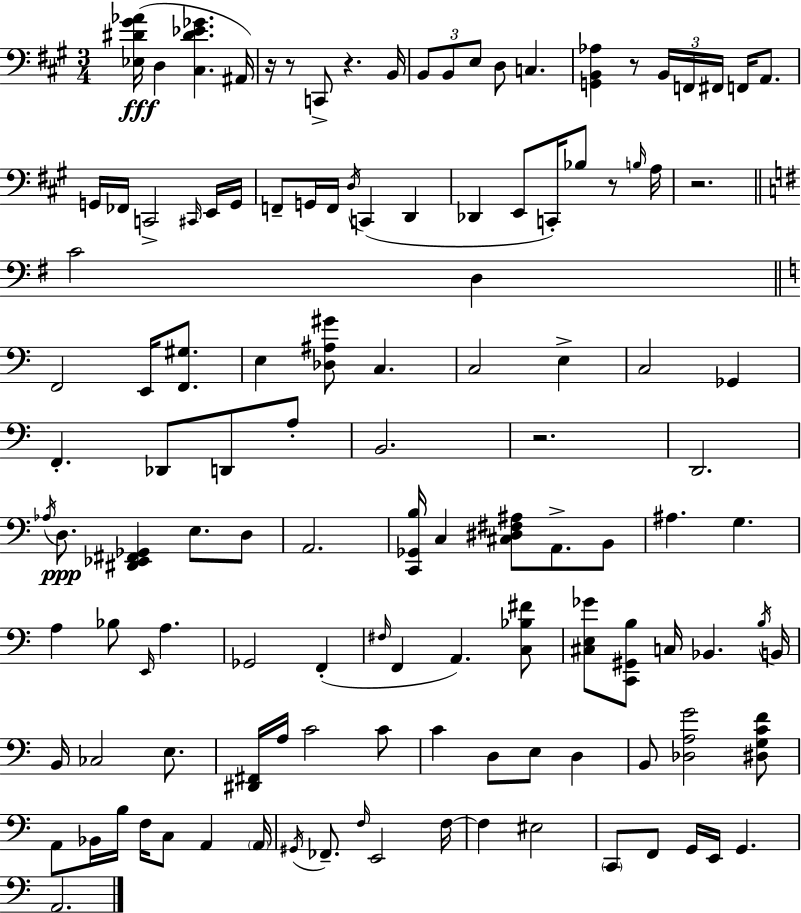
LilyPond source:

{
  \clef bass
  \numericTimeSignature
  \time 3/4
  \key a \major
  <ees dis' gis' aes'>16(\fff d4 <cis dis' ees' ges'>4. ais,16) | r16 r8 c,8-> r4. b,16 | \tuplet 3/2 { b,8 b,8 e8 } d8 c4. | <g, b, aes>4 r8 \tuplet 3/2 { b,16 f,16 fis,16 } f,16 a,8. | \break g,16 fes,16 c,2-> \grace { cis,16 } e,16 g,16 | f,8-- g,16 f,16 \acciaccatura { d16 } c,4( d,4 | des,4 e,8 c,16-.) bes8 r8 \grace { b16 } a16 | r2. | \break \bar "||" \break \key e \minor c'2 d4 | \bar "||" \break \key a \minor f,2 e,16 <f, gis>8. | e4 <des ais gis'>8 c4. | c2 e4-> | c2 ges,4 | \break f,4.-. des,8 d,8 a8-. | b,2. | r2. | d,2. | \break \acciaccatura { aes16 } d8.\ppp <dis, ees, fis, ges,>4 e8. d8 | a,2. | <c, ges, b>16 c4 <cis dis fis ais>8 a,8.-> b,8 | ais4. g4. | \break a4 bes8 \grace { e,16 } a4. | ges,2 f,4-.( | \grace { fis16 } f,4 a,4.) <c bes fis'>8 | <cis e ges'>8 <c, gis, b>8 c16 bes,4. \acciaccatura { b16 } b,16 | \break b,16 ces2 e8. | <dis, fis,>16 a16 c'2 c'8 | c'4 d8 e8 d4 | b,8 <des a g'>2 <dis g c' f'>8 | \break a,8 bes,16 b16 f16 c8 a,4 \parenthesize a,16 | \acciaccatura { gis,16 } fes,8.-- \grace { f16 } e,2 f16~ | f4 eis2 | \parenthesize c,8 f,8 g,16 e,16 g,4. | \break a,2. | \bar "|."
}